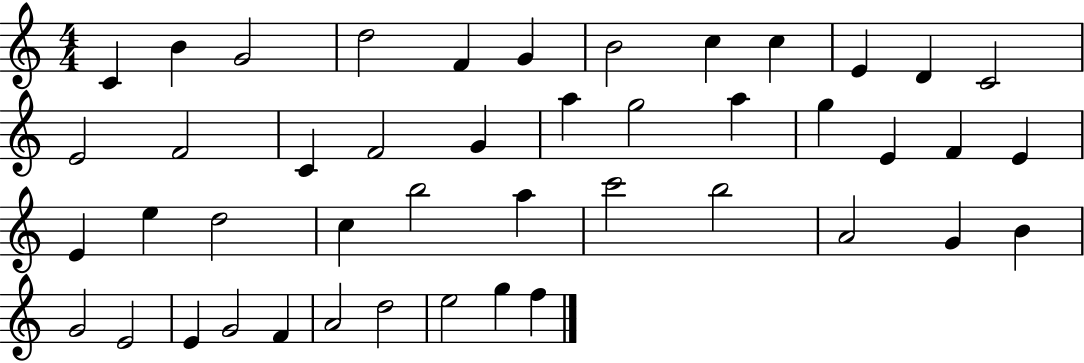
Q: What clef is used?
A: treble